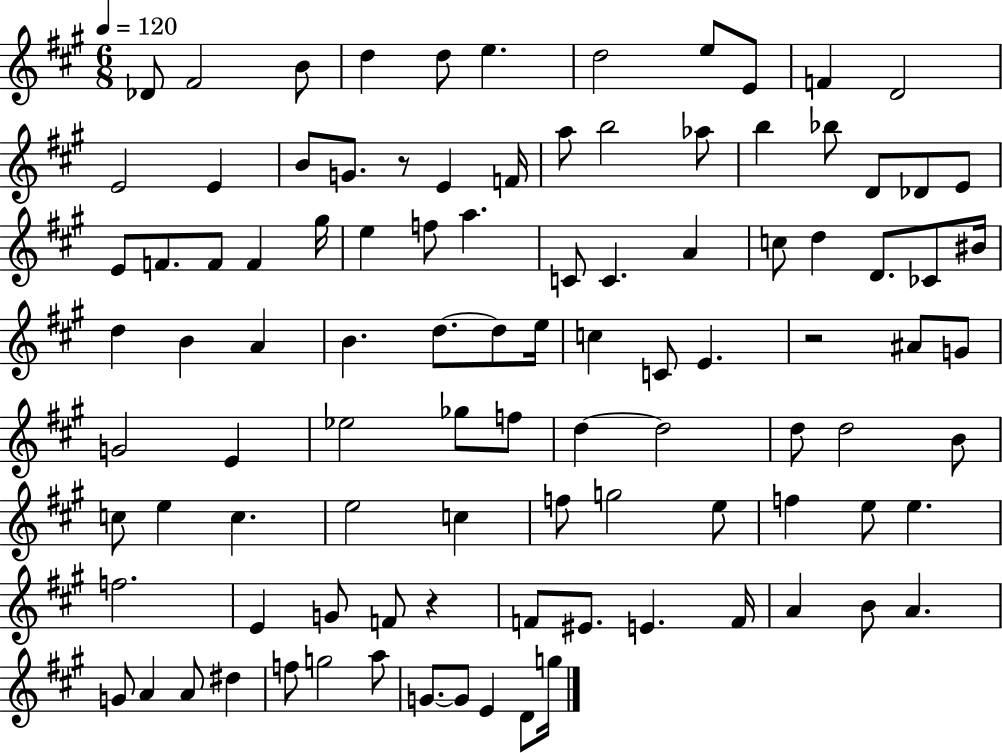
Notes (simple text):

Db4/e F#4/h B4/e D5/q D5/e E5/q. D5/h E5/e E4/e F4/q D4/h E4/h E4/q B4/e G4/e. R/e E4/q F4/s A5/e B5/h Ab5/e B5/q Bb5/e D4/e Db4/e E4/e E4/e F4/e. F4/e F4/q G#5/s E5/q F5/e A5/q. C4/e C4/q. A4/q C5/e D5/q D4/e. Cb4/e B#4/s D5/q B4/q A4/q B4/q. D5/e. D5/e E5/s C5/q C4/e E4/q. R/h A#4/e G4/e G4/h E4/q Eb5/h Gb5/e F5/e D5/q D5/h D5/e D5/h B4/e C5/e E5/q C5/q. E5/h C5/q F5/e G5/h E5/e F5/q E5/e E5/q. F5/h. E4/q G4/e F4/e R/q F4/e E#4/e. E4/q. F4/s A4/q B4/e A4/q. G4/e A4/q A4/e D#5/q F5/e G5/h A5/e G4/e. G4/e E4/q D4/e G5/s